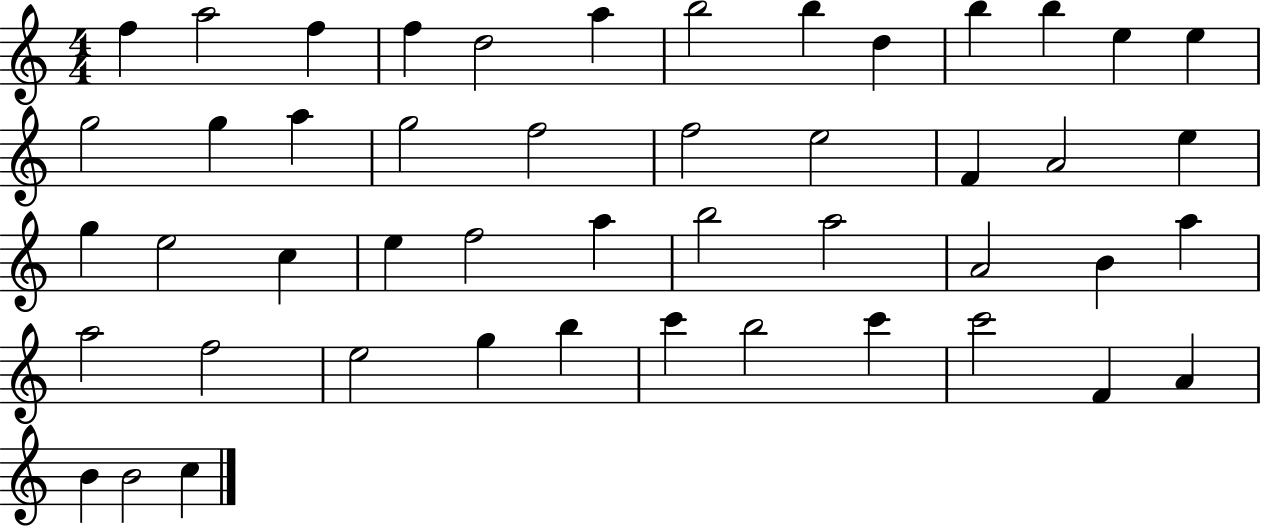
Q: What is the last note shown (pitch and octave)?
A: C5